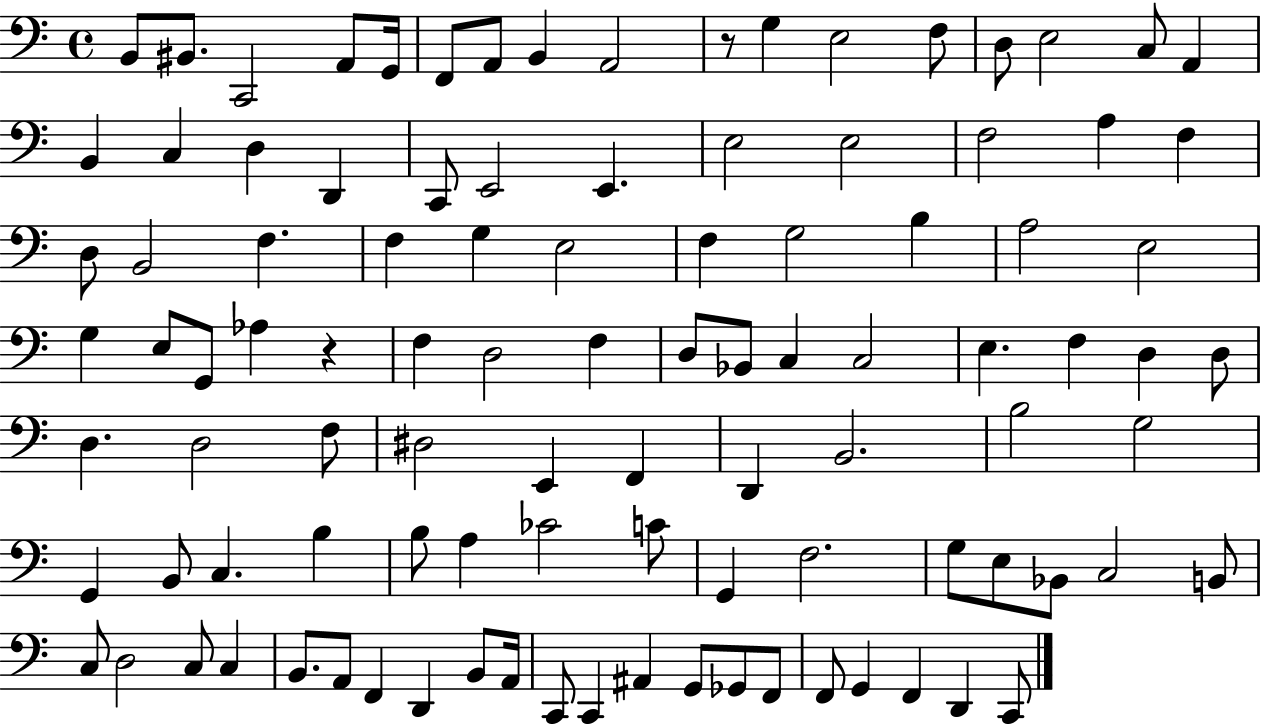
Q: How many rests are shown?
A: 2